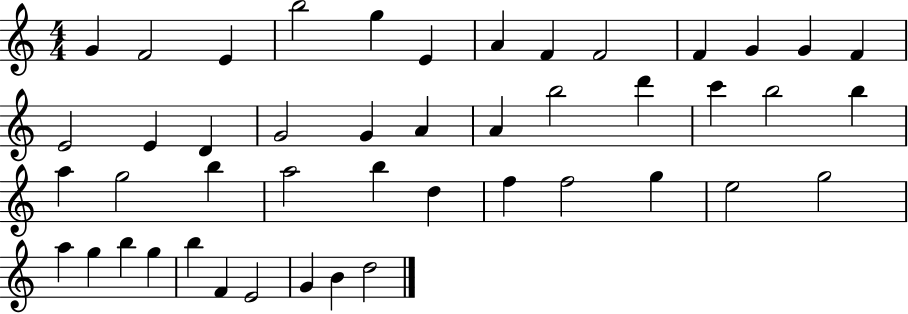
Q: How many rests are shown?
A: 0